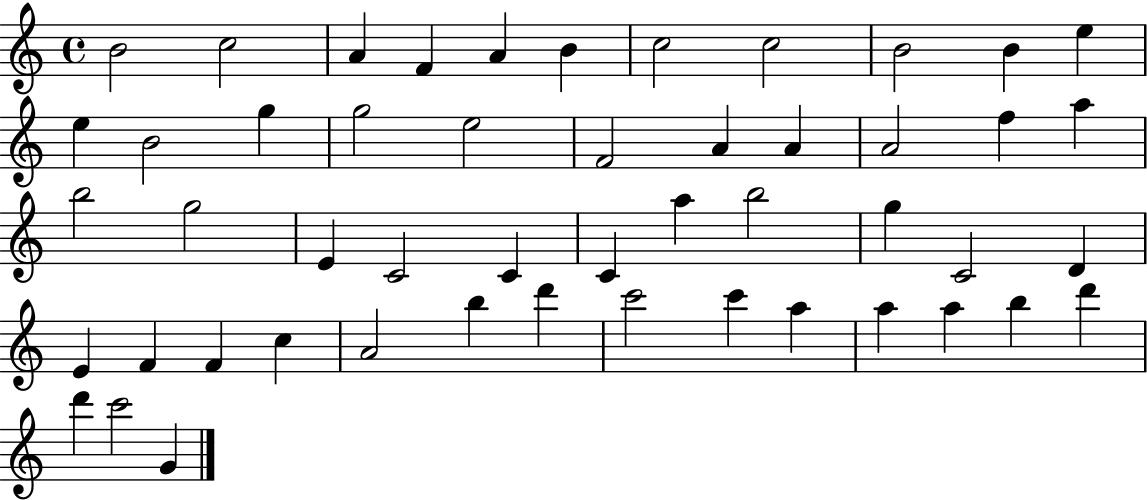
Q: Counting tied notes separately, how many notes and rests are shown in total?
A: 50